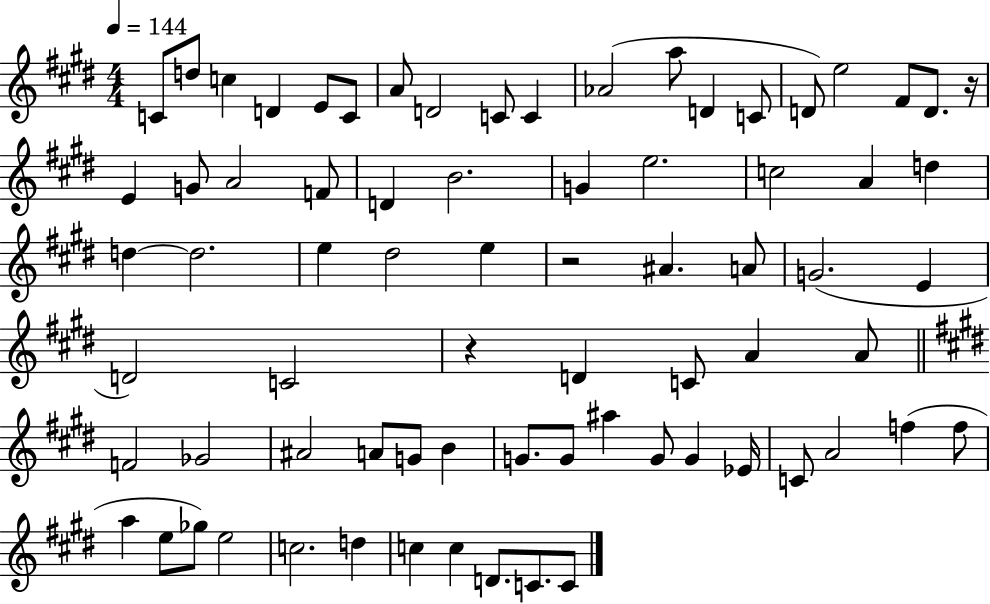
C4/e D5/e C5/q D4/q E4/e C4/e A4/e D4/h C4/e C4/q Ab4/h A5/e D4/q C4/e D4/e E5/h F#4/e D4/e. R/s E4/q G4/e A4/h F4/e D4/q B4/h. G4/q E5/h. C5/h A4/q D5/q D5/q D5/h. E5/q D#5/h E5/q R/h A#4/q. A4/e G4/h. E4/q D4/h C4/h R/q D4/q C4/e A4/q A4/e F4/h Gb4/h A#4/h A4/e G4/e B4/q G4/e. G4/e A#5/q G4/e G4/q Eb4/s C4/e A4/h F5/q F5/e A5/q E5/e Gb5/e E5/h C5/h. D5/q C5/q C5/q D4/e. C4/e. C4/e